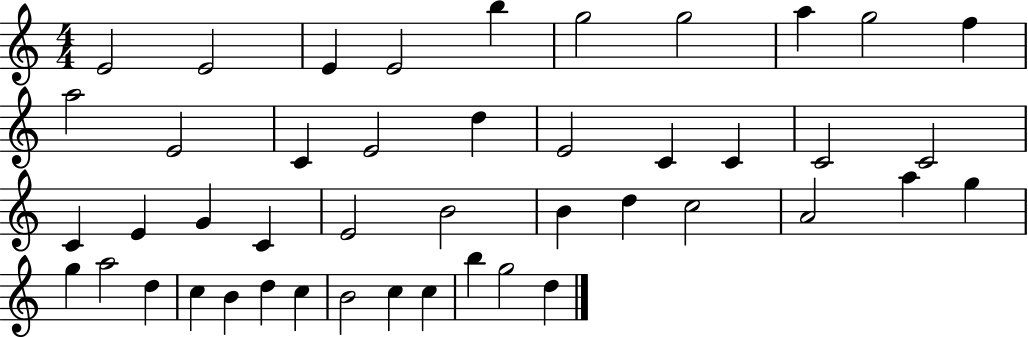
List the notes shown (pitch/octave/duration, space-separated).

E4/h E4/h E4/q E4/h B5/q G5/h G5/h A5/q G5/h F5/q A5/h E4/h C4/q E4/h D5/q E4/h C4/q C4/q C4/h C4/h C4/q E4/q G4/q C4/q E4/h B4/h B4/q D5/q C5/h A4/h A5/q G5/q G5/q A5/h D5/q C5/q B4/q D5/q C5/q B4/h C5/q C5/q B5/q G5/h D5/q